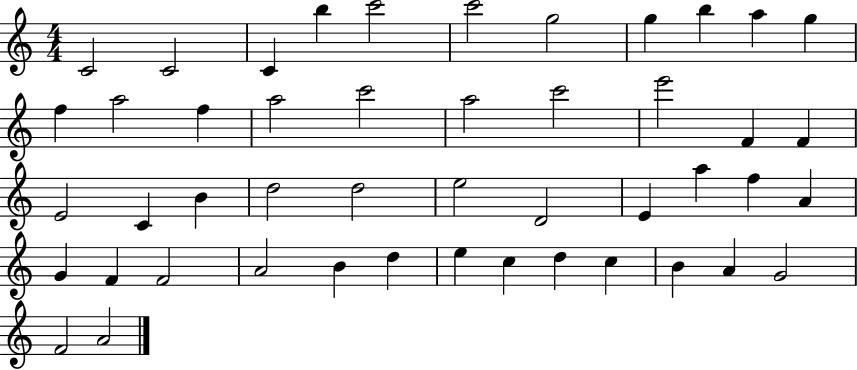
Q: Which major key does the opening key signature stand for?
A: C major